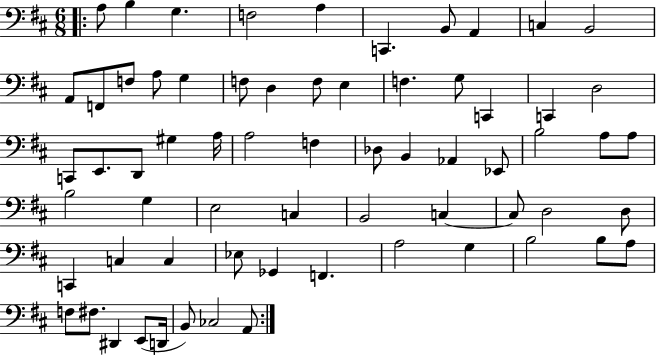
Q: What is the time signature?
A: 6/8